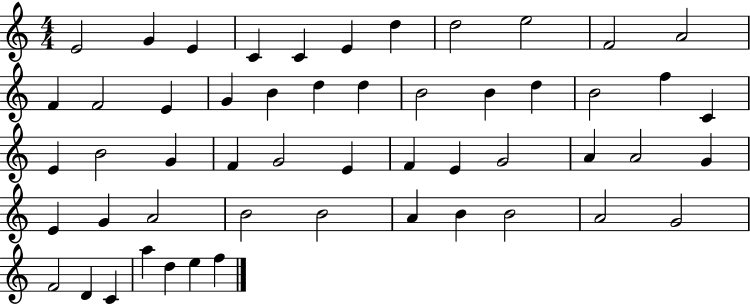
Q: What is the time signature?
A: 4/4